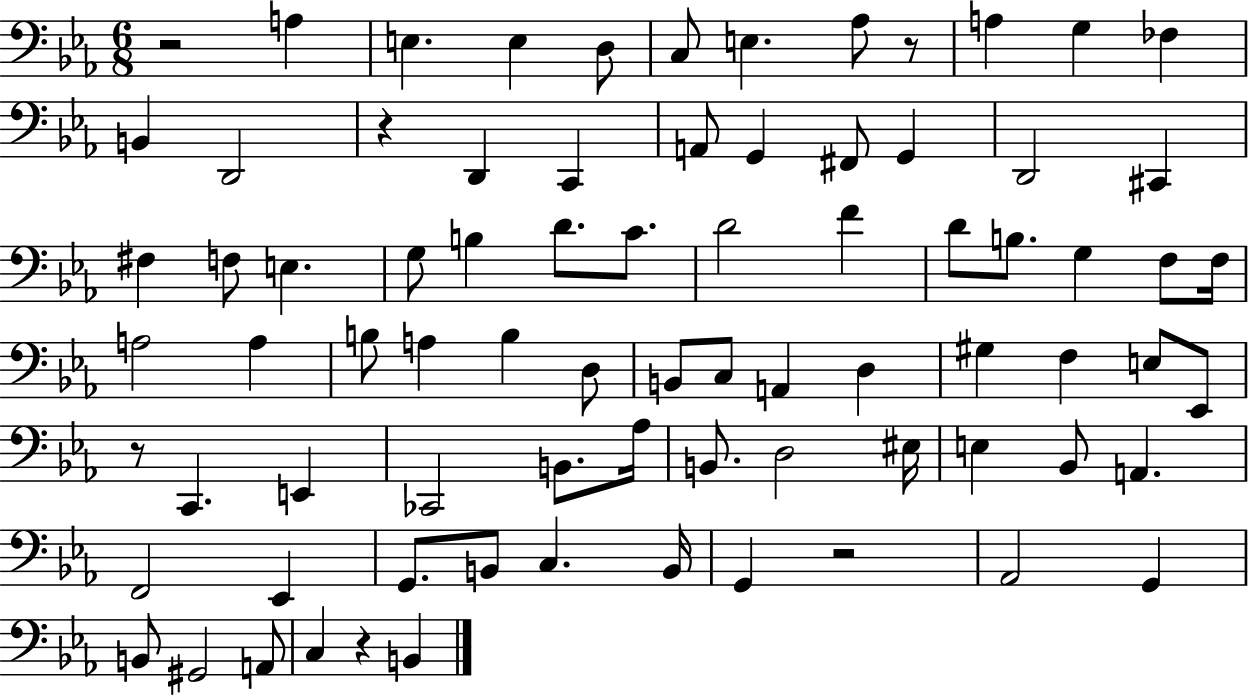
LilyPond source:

{
  \clef bass
  \numericTimeSignature
  \time 6/8
  \key ees \major
  r2 a4 | e4. e4 d8 | c8 e4. aes8 r8 | a4 g4 fes4 | \break b,4 d,2 | r4 d,4 c,4 | a,8 g,4 fis,8 g,4 | d,2 cis,4 | \break fis4 f8 e4. | g8 b4 d'8. c'8. | d'2 f'4 | d'8 b8. g4 f8 f16 | \break a2 a4 | b8 a4 b4 d8 | b,8 c8 a,4 d4 | gis4 f4 e8 ees,8 | \break r8 c,4. e,4 | ces,2 b,8. aes16 | b,8. d2 eis16 | e4 bes,8 a,4. | \break f,2 ees,4 | g,8. b,8 c4. b,16 | g,4 r2 | aes,2 g,4 | \break b,8 gis,2 a,8 | c4 r4 b,4 | \bar "|."
}